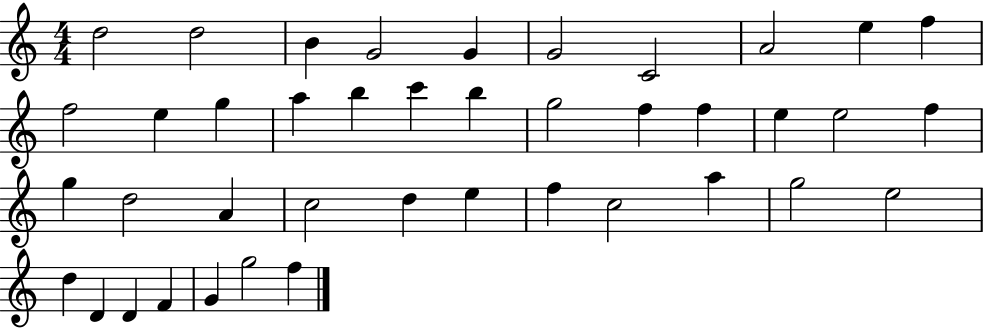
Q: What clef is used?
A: treble